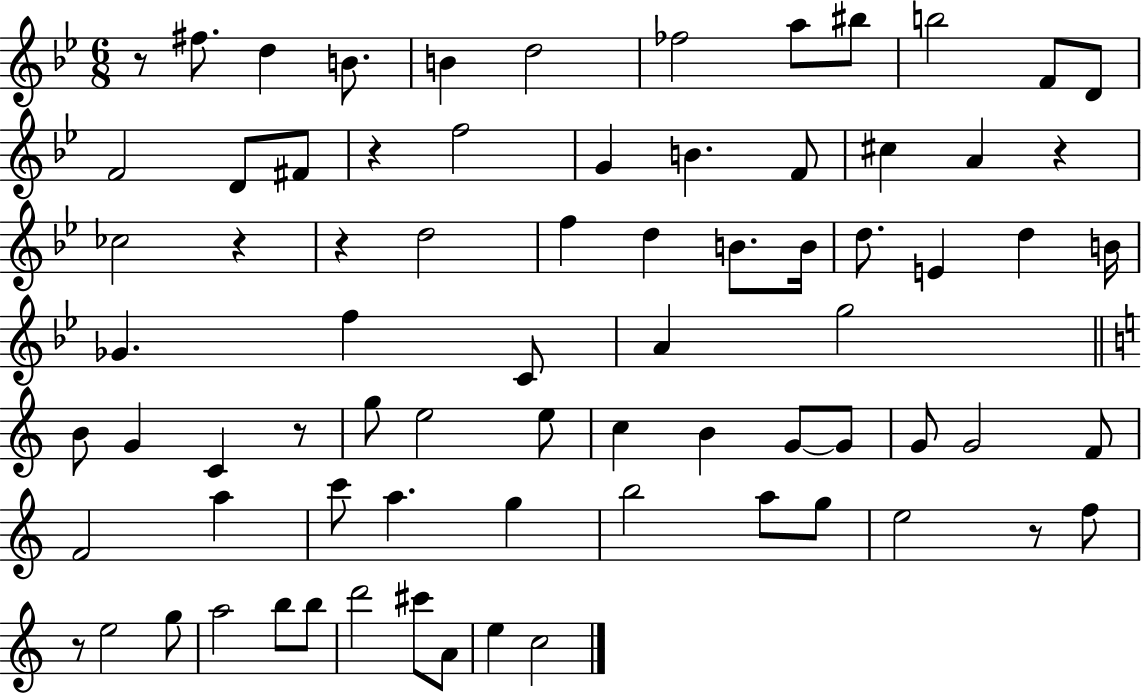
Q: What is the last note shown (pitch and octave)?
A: C5